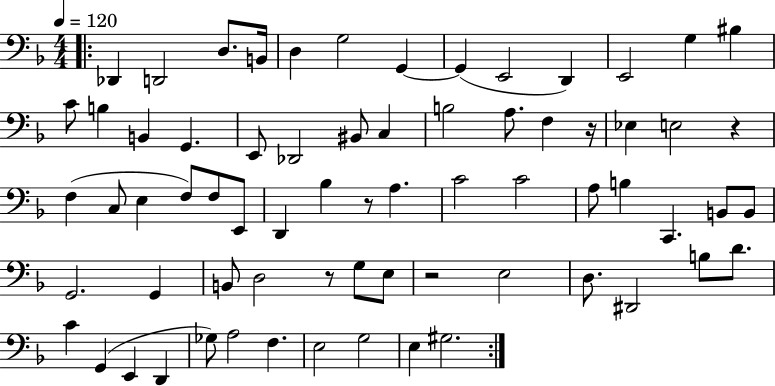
Db2/q D2/h D3/e. B2/s D3/q G3/h G2/q G2/q E2/h D2/q E2/h G3/q B#3/q C4/e B3/q B2/q G2/q. E2/e Db2/h B#2/e C3/q B3/h A3/e. F3/q R/s Eb3/q E3/h R/q F3/q C3/e E3/q F3/e F3/e E2/e D2/q Bb3/q R/e A3/q. C4/h C4/h A3/e B3/q C2/q. B2/e B2/e G2/h. G2/q B2/e D3/h R/e G3/e E3/e R/h E3/h D3/e. D#2/h B3/e D4/e. C4/q G2/q E2/q D2/q Gb3/e A3/h F3/q. E3/h G3/h E3/q G#3/h.